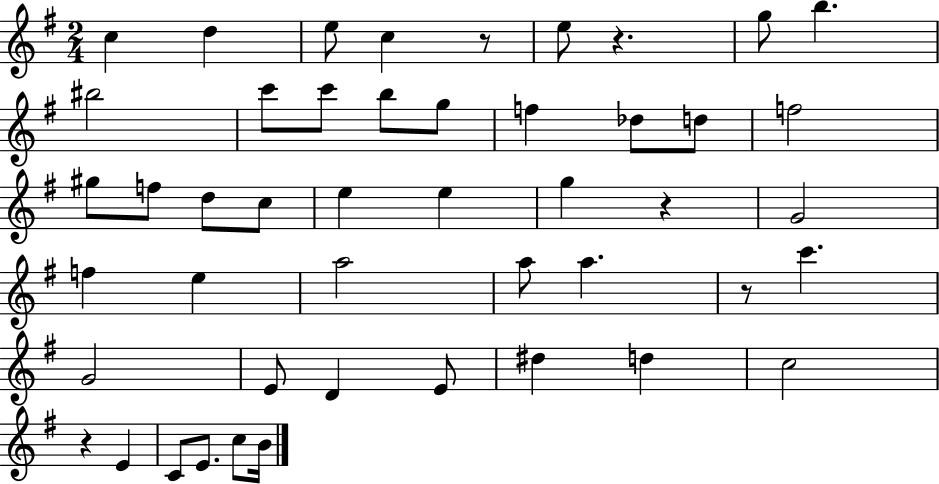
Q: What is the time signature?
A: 2/4